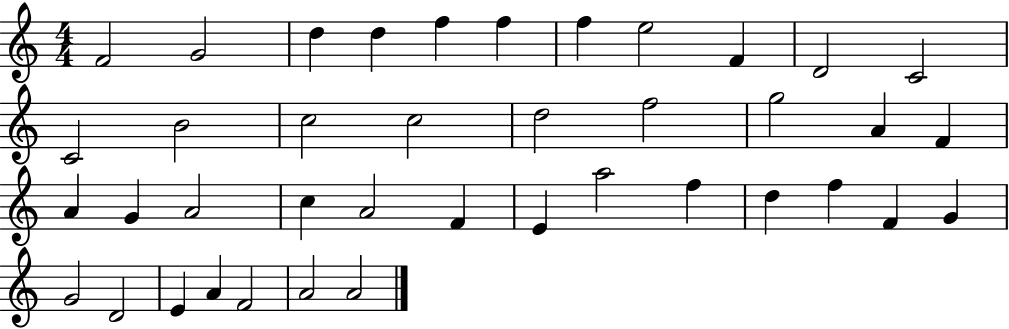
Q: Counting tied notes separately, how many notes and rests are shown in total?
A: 40